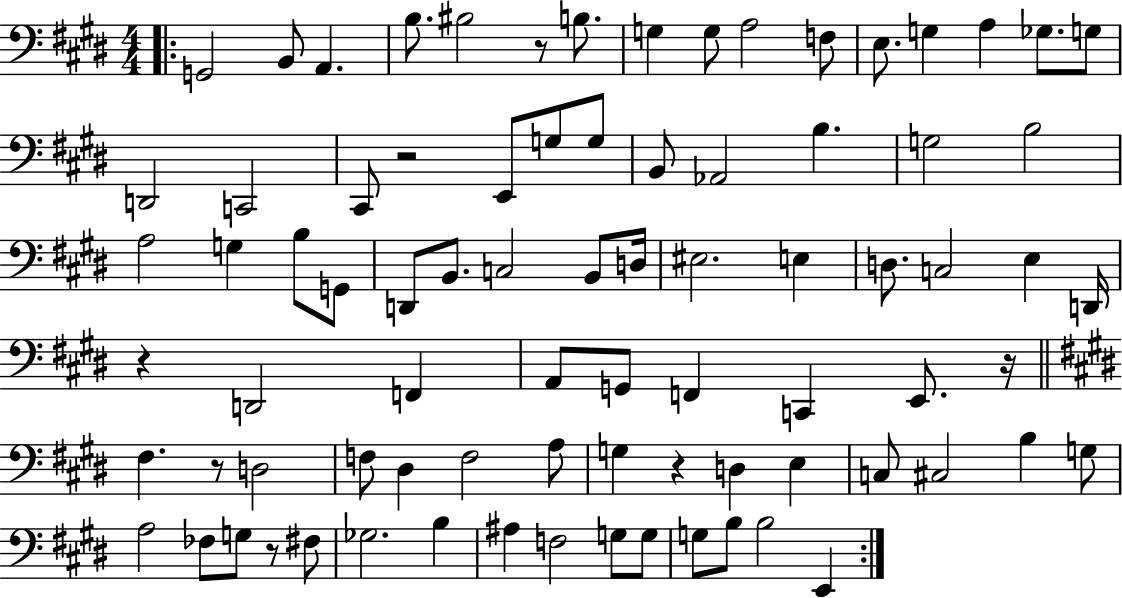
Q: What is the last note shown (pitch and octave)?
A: E2